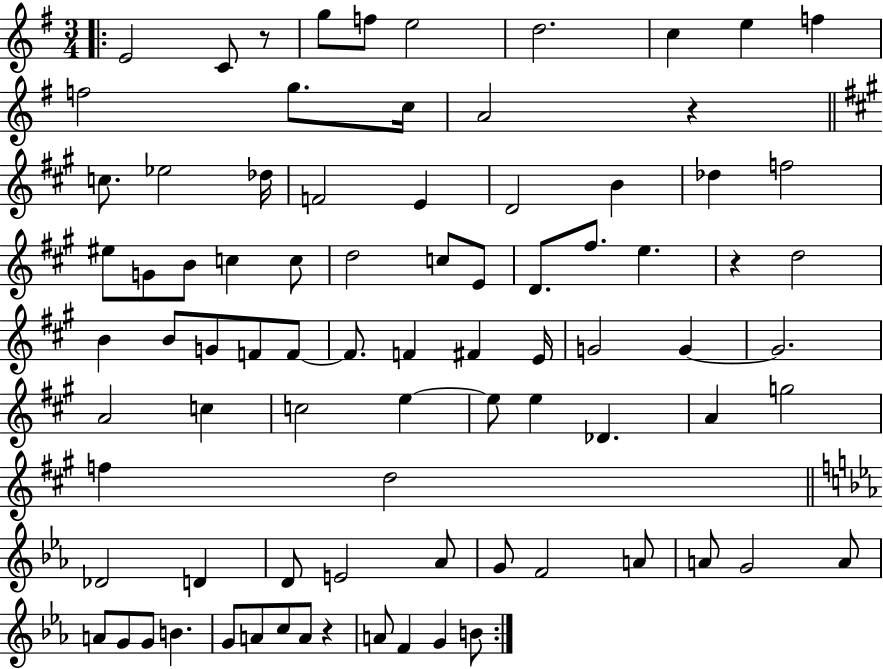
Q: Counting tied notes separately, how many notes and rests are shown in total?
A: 84